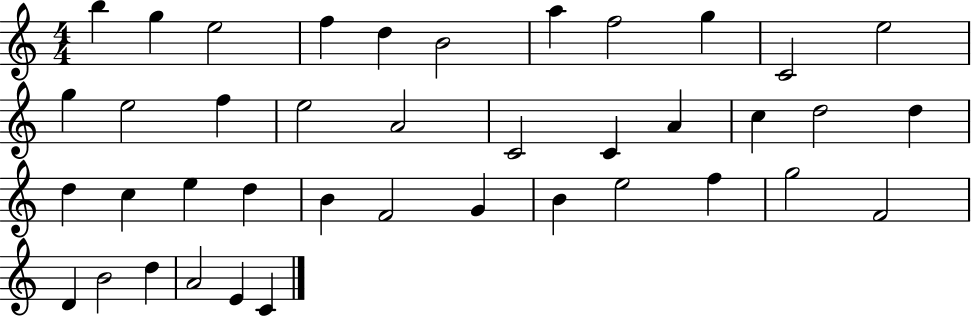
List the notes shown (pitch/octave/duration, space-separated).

B5/q G5/q E5/h F5/q D5/q B4/h A5/q F5/h G5/q C4/h E5/h G5/q E5/h F5/q E5/h A4/h C4/h C4/q A4/q C5/q D5/h D5/q D5/q C5/q E5/q D5/q B4/q F4/h G4/q B4/q E5/h F5/q G5/h F4/h D4/q B4/h D5/q A4/h E4/q C4/q